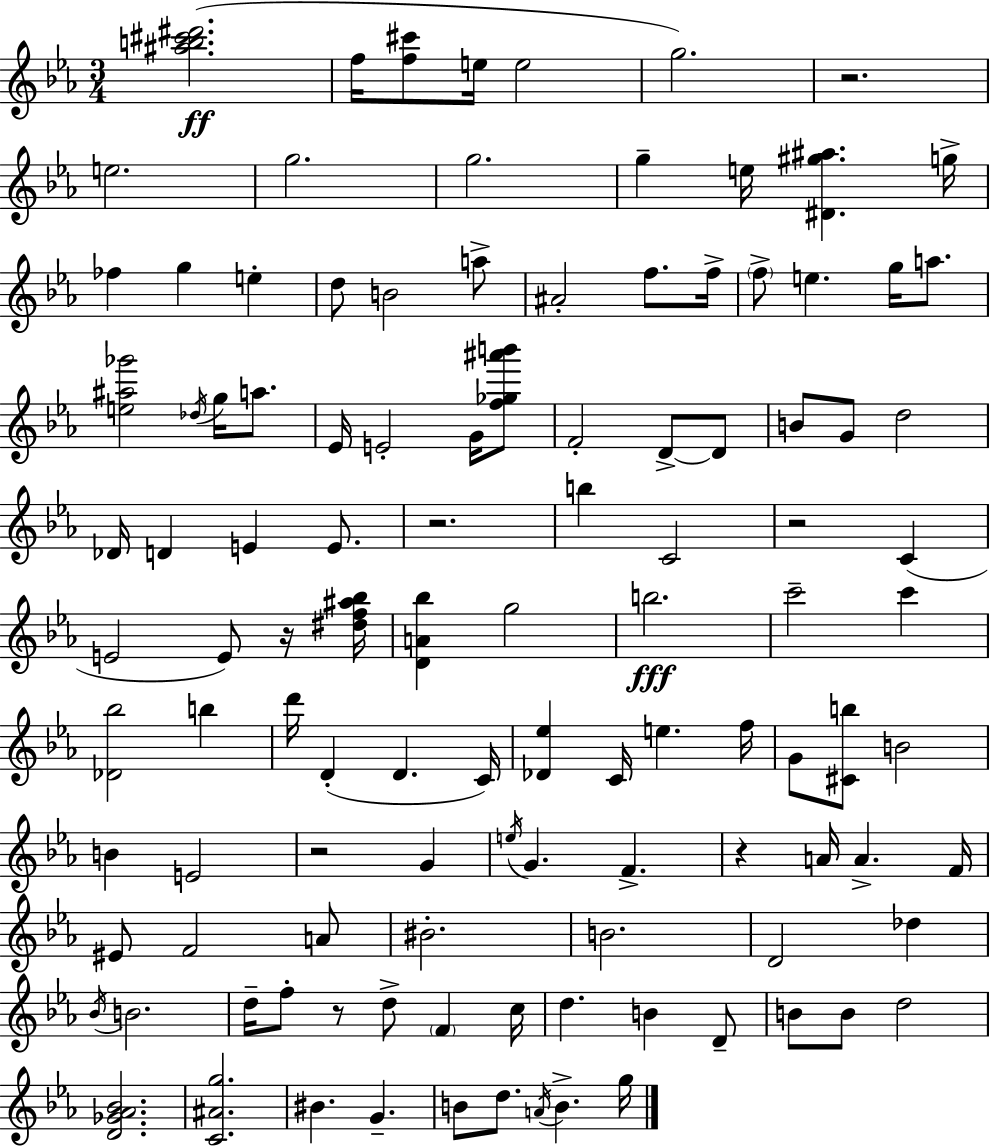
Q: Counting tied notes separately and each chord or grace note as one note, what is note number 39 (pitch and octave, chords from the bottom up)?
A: G4